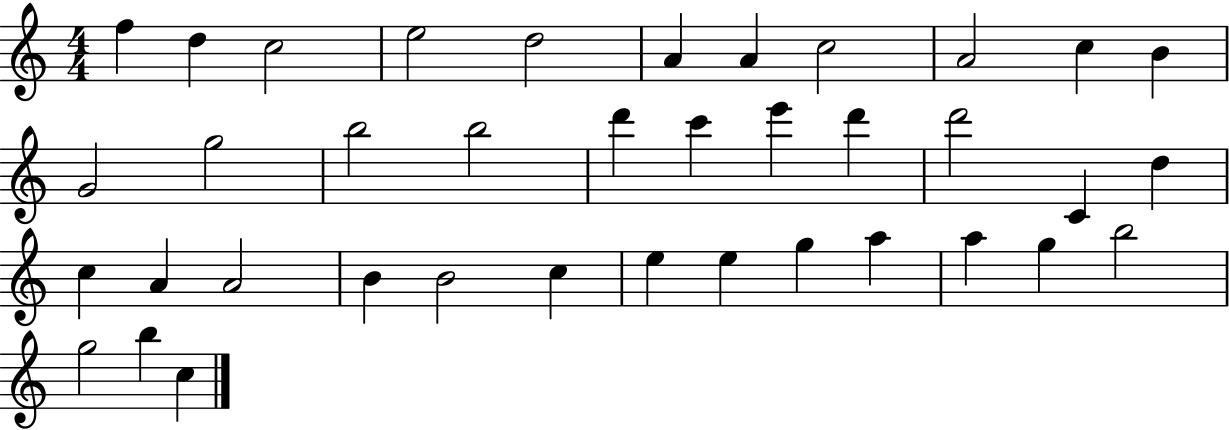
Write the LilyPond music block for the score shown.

{
  \clef treble
  \numericTimeSignature
  \time 4/4
  \key c \major
  f''4 d''4 c''2 | e''2 d''2 | a'4 a'4 c''2 | a'2 c''4 b'4 | \break g'2 g''2 | b''2 b''2 | d'''4 c'''4 e'''4 d'''4 | d'''2 c'4 d''4 | \break c''4 a'4 a'2 | b'4 b'2 c''4 | e''4 e''4 g''4 a''4 | a''4 g''4 b''2 | \break g''2 b''4 c''4 | \bar "|."
}